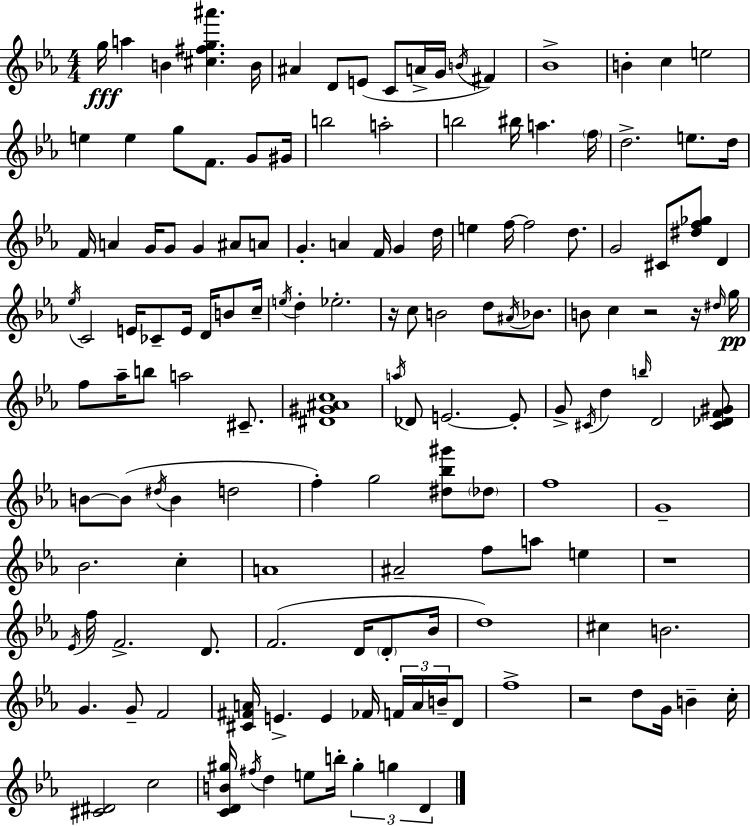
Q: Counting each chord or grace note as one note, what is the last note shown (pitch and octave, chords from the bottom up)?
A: D4